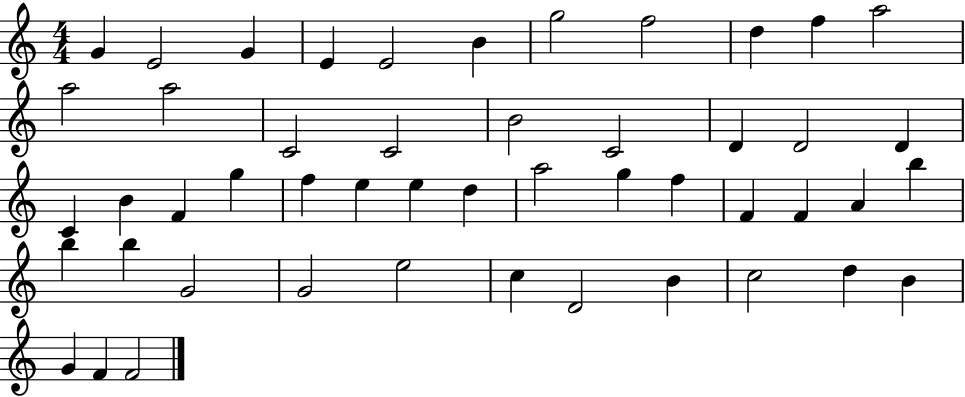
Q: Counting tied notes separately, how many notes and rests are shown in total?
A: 49